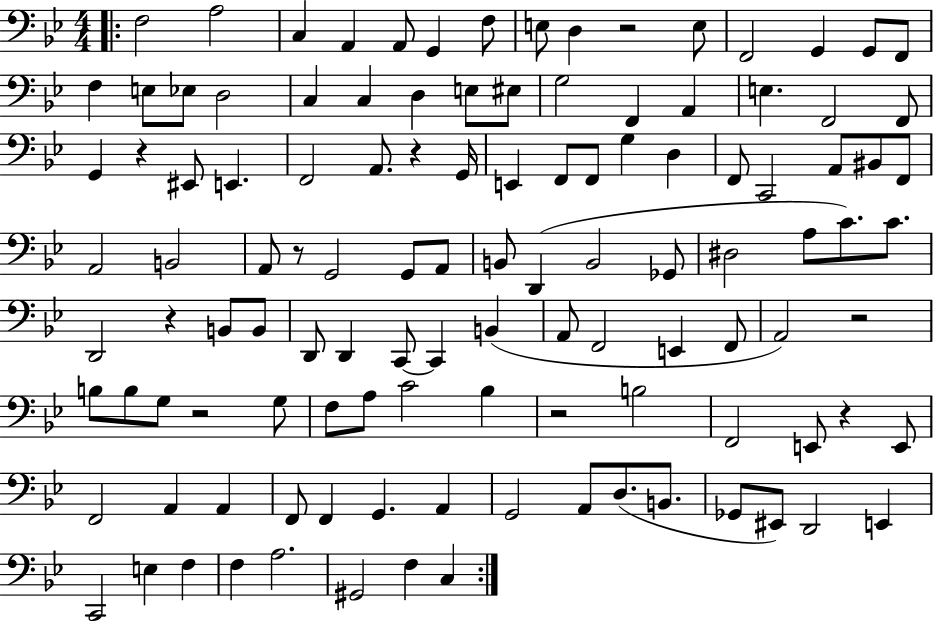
X:1
T:
M:4/4
L:1/8
K:Bb clef=bass
|: F,4 A,4 | C,2 A,,2 A,, G,,2 F, | =E, D,2 z4 =E, | F,,4 G,,2 G,, F,, |
F,2 =E, _E, D,4 | C,2 C,2 D,2 =E, ^E, | G,4 F,,2 A,,2 | =E,3 F,,4 F,, |
G,,2 z2 ^E,, =E,,3 | F,,4 A,,3/2 z2 G,,/2 | =E,,2 F,, F,, G,2 D,2 | F,, C,,4 A,, ^B,, F,, |
A,,4 =B,,4 | A,, z G,,4 G,, A,, | =B,, (D,,2 =B,,4 _G,, | ^D,4 A, C3/2) C3/2 |
D,,4 z2 =B,, =B,, | D,, D,,2 C,,- C,,2 (=B,,2 | A,, F,,4 =E,,2 F,, | A,,4) z4 |
=B, =B, G, z4 G, | F, A, C4 B,2 | z4 =B,4 | F,,4 =E,, z2 =E,, |
F,,4 A,,2 A,,2 | F,, F,,2 G,,3 A,,2 | G,,4 A,, (D,3/2 =B,,3/2 | _G,, ^E,,) D,,4 =E,,2 |
C,,4 =E,2 F,2 | F,2 A,6 | ^G,,4 F,2 C,2 :|